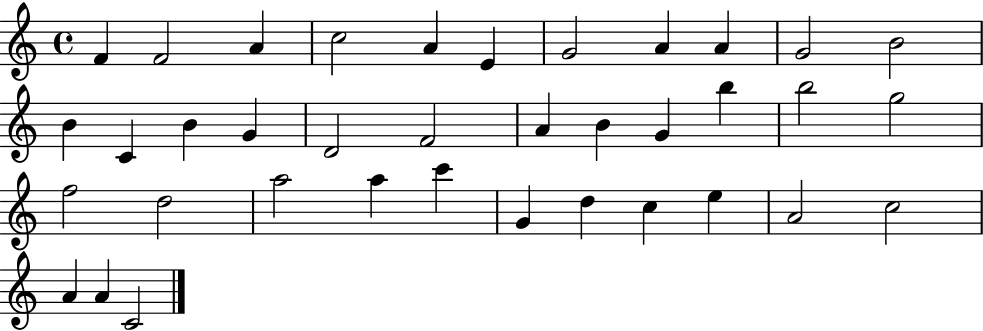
X:1
T:
M:C
L:1/8
K:C
F2 F4 A2 | c4 A2 E2 | G4 A2 A2 | G4 B4 |
B2 C2 B2 G2 | D4 F4 | A2 B2 G2 b2 | b4 g4 |
f4 d4 | a4 a2 c'2 | G2 d2 c2 e2 | A4 c4 |
A2 A2 C4 |]